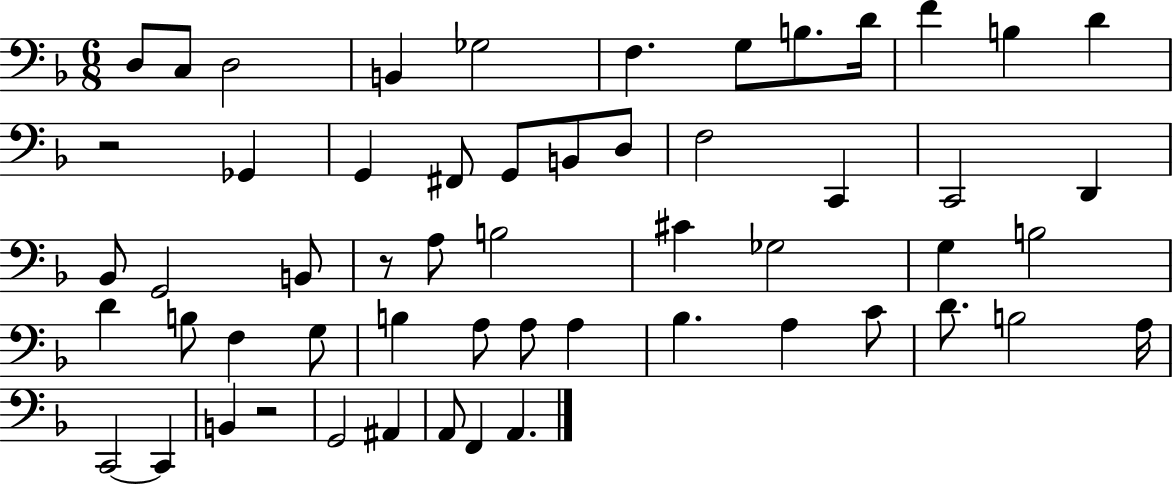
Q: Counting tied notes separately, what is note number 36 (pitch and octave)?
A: B3